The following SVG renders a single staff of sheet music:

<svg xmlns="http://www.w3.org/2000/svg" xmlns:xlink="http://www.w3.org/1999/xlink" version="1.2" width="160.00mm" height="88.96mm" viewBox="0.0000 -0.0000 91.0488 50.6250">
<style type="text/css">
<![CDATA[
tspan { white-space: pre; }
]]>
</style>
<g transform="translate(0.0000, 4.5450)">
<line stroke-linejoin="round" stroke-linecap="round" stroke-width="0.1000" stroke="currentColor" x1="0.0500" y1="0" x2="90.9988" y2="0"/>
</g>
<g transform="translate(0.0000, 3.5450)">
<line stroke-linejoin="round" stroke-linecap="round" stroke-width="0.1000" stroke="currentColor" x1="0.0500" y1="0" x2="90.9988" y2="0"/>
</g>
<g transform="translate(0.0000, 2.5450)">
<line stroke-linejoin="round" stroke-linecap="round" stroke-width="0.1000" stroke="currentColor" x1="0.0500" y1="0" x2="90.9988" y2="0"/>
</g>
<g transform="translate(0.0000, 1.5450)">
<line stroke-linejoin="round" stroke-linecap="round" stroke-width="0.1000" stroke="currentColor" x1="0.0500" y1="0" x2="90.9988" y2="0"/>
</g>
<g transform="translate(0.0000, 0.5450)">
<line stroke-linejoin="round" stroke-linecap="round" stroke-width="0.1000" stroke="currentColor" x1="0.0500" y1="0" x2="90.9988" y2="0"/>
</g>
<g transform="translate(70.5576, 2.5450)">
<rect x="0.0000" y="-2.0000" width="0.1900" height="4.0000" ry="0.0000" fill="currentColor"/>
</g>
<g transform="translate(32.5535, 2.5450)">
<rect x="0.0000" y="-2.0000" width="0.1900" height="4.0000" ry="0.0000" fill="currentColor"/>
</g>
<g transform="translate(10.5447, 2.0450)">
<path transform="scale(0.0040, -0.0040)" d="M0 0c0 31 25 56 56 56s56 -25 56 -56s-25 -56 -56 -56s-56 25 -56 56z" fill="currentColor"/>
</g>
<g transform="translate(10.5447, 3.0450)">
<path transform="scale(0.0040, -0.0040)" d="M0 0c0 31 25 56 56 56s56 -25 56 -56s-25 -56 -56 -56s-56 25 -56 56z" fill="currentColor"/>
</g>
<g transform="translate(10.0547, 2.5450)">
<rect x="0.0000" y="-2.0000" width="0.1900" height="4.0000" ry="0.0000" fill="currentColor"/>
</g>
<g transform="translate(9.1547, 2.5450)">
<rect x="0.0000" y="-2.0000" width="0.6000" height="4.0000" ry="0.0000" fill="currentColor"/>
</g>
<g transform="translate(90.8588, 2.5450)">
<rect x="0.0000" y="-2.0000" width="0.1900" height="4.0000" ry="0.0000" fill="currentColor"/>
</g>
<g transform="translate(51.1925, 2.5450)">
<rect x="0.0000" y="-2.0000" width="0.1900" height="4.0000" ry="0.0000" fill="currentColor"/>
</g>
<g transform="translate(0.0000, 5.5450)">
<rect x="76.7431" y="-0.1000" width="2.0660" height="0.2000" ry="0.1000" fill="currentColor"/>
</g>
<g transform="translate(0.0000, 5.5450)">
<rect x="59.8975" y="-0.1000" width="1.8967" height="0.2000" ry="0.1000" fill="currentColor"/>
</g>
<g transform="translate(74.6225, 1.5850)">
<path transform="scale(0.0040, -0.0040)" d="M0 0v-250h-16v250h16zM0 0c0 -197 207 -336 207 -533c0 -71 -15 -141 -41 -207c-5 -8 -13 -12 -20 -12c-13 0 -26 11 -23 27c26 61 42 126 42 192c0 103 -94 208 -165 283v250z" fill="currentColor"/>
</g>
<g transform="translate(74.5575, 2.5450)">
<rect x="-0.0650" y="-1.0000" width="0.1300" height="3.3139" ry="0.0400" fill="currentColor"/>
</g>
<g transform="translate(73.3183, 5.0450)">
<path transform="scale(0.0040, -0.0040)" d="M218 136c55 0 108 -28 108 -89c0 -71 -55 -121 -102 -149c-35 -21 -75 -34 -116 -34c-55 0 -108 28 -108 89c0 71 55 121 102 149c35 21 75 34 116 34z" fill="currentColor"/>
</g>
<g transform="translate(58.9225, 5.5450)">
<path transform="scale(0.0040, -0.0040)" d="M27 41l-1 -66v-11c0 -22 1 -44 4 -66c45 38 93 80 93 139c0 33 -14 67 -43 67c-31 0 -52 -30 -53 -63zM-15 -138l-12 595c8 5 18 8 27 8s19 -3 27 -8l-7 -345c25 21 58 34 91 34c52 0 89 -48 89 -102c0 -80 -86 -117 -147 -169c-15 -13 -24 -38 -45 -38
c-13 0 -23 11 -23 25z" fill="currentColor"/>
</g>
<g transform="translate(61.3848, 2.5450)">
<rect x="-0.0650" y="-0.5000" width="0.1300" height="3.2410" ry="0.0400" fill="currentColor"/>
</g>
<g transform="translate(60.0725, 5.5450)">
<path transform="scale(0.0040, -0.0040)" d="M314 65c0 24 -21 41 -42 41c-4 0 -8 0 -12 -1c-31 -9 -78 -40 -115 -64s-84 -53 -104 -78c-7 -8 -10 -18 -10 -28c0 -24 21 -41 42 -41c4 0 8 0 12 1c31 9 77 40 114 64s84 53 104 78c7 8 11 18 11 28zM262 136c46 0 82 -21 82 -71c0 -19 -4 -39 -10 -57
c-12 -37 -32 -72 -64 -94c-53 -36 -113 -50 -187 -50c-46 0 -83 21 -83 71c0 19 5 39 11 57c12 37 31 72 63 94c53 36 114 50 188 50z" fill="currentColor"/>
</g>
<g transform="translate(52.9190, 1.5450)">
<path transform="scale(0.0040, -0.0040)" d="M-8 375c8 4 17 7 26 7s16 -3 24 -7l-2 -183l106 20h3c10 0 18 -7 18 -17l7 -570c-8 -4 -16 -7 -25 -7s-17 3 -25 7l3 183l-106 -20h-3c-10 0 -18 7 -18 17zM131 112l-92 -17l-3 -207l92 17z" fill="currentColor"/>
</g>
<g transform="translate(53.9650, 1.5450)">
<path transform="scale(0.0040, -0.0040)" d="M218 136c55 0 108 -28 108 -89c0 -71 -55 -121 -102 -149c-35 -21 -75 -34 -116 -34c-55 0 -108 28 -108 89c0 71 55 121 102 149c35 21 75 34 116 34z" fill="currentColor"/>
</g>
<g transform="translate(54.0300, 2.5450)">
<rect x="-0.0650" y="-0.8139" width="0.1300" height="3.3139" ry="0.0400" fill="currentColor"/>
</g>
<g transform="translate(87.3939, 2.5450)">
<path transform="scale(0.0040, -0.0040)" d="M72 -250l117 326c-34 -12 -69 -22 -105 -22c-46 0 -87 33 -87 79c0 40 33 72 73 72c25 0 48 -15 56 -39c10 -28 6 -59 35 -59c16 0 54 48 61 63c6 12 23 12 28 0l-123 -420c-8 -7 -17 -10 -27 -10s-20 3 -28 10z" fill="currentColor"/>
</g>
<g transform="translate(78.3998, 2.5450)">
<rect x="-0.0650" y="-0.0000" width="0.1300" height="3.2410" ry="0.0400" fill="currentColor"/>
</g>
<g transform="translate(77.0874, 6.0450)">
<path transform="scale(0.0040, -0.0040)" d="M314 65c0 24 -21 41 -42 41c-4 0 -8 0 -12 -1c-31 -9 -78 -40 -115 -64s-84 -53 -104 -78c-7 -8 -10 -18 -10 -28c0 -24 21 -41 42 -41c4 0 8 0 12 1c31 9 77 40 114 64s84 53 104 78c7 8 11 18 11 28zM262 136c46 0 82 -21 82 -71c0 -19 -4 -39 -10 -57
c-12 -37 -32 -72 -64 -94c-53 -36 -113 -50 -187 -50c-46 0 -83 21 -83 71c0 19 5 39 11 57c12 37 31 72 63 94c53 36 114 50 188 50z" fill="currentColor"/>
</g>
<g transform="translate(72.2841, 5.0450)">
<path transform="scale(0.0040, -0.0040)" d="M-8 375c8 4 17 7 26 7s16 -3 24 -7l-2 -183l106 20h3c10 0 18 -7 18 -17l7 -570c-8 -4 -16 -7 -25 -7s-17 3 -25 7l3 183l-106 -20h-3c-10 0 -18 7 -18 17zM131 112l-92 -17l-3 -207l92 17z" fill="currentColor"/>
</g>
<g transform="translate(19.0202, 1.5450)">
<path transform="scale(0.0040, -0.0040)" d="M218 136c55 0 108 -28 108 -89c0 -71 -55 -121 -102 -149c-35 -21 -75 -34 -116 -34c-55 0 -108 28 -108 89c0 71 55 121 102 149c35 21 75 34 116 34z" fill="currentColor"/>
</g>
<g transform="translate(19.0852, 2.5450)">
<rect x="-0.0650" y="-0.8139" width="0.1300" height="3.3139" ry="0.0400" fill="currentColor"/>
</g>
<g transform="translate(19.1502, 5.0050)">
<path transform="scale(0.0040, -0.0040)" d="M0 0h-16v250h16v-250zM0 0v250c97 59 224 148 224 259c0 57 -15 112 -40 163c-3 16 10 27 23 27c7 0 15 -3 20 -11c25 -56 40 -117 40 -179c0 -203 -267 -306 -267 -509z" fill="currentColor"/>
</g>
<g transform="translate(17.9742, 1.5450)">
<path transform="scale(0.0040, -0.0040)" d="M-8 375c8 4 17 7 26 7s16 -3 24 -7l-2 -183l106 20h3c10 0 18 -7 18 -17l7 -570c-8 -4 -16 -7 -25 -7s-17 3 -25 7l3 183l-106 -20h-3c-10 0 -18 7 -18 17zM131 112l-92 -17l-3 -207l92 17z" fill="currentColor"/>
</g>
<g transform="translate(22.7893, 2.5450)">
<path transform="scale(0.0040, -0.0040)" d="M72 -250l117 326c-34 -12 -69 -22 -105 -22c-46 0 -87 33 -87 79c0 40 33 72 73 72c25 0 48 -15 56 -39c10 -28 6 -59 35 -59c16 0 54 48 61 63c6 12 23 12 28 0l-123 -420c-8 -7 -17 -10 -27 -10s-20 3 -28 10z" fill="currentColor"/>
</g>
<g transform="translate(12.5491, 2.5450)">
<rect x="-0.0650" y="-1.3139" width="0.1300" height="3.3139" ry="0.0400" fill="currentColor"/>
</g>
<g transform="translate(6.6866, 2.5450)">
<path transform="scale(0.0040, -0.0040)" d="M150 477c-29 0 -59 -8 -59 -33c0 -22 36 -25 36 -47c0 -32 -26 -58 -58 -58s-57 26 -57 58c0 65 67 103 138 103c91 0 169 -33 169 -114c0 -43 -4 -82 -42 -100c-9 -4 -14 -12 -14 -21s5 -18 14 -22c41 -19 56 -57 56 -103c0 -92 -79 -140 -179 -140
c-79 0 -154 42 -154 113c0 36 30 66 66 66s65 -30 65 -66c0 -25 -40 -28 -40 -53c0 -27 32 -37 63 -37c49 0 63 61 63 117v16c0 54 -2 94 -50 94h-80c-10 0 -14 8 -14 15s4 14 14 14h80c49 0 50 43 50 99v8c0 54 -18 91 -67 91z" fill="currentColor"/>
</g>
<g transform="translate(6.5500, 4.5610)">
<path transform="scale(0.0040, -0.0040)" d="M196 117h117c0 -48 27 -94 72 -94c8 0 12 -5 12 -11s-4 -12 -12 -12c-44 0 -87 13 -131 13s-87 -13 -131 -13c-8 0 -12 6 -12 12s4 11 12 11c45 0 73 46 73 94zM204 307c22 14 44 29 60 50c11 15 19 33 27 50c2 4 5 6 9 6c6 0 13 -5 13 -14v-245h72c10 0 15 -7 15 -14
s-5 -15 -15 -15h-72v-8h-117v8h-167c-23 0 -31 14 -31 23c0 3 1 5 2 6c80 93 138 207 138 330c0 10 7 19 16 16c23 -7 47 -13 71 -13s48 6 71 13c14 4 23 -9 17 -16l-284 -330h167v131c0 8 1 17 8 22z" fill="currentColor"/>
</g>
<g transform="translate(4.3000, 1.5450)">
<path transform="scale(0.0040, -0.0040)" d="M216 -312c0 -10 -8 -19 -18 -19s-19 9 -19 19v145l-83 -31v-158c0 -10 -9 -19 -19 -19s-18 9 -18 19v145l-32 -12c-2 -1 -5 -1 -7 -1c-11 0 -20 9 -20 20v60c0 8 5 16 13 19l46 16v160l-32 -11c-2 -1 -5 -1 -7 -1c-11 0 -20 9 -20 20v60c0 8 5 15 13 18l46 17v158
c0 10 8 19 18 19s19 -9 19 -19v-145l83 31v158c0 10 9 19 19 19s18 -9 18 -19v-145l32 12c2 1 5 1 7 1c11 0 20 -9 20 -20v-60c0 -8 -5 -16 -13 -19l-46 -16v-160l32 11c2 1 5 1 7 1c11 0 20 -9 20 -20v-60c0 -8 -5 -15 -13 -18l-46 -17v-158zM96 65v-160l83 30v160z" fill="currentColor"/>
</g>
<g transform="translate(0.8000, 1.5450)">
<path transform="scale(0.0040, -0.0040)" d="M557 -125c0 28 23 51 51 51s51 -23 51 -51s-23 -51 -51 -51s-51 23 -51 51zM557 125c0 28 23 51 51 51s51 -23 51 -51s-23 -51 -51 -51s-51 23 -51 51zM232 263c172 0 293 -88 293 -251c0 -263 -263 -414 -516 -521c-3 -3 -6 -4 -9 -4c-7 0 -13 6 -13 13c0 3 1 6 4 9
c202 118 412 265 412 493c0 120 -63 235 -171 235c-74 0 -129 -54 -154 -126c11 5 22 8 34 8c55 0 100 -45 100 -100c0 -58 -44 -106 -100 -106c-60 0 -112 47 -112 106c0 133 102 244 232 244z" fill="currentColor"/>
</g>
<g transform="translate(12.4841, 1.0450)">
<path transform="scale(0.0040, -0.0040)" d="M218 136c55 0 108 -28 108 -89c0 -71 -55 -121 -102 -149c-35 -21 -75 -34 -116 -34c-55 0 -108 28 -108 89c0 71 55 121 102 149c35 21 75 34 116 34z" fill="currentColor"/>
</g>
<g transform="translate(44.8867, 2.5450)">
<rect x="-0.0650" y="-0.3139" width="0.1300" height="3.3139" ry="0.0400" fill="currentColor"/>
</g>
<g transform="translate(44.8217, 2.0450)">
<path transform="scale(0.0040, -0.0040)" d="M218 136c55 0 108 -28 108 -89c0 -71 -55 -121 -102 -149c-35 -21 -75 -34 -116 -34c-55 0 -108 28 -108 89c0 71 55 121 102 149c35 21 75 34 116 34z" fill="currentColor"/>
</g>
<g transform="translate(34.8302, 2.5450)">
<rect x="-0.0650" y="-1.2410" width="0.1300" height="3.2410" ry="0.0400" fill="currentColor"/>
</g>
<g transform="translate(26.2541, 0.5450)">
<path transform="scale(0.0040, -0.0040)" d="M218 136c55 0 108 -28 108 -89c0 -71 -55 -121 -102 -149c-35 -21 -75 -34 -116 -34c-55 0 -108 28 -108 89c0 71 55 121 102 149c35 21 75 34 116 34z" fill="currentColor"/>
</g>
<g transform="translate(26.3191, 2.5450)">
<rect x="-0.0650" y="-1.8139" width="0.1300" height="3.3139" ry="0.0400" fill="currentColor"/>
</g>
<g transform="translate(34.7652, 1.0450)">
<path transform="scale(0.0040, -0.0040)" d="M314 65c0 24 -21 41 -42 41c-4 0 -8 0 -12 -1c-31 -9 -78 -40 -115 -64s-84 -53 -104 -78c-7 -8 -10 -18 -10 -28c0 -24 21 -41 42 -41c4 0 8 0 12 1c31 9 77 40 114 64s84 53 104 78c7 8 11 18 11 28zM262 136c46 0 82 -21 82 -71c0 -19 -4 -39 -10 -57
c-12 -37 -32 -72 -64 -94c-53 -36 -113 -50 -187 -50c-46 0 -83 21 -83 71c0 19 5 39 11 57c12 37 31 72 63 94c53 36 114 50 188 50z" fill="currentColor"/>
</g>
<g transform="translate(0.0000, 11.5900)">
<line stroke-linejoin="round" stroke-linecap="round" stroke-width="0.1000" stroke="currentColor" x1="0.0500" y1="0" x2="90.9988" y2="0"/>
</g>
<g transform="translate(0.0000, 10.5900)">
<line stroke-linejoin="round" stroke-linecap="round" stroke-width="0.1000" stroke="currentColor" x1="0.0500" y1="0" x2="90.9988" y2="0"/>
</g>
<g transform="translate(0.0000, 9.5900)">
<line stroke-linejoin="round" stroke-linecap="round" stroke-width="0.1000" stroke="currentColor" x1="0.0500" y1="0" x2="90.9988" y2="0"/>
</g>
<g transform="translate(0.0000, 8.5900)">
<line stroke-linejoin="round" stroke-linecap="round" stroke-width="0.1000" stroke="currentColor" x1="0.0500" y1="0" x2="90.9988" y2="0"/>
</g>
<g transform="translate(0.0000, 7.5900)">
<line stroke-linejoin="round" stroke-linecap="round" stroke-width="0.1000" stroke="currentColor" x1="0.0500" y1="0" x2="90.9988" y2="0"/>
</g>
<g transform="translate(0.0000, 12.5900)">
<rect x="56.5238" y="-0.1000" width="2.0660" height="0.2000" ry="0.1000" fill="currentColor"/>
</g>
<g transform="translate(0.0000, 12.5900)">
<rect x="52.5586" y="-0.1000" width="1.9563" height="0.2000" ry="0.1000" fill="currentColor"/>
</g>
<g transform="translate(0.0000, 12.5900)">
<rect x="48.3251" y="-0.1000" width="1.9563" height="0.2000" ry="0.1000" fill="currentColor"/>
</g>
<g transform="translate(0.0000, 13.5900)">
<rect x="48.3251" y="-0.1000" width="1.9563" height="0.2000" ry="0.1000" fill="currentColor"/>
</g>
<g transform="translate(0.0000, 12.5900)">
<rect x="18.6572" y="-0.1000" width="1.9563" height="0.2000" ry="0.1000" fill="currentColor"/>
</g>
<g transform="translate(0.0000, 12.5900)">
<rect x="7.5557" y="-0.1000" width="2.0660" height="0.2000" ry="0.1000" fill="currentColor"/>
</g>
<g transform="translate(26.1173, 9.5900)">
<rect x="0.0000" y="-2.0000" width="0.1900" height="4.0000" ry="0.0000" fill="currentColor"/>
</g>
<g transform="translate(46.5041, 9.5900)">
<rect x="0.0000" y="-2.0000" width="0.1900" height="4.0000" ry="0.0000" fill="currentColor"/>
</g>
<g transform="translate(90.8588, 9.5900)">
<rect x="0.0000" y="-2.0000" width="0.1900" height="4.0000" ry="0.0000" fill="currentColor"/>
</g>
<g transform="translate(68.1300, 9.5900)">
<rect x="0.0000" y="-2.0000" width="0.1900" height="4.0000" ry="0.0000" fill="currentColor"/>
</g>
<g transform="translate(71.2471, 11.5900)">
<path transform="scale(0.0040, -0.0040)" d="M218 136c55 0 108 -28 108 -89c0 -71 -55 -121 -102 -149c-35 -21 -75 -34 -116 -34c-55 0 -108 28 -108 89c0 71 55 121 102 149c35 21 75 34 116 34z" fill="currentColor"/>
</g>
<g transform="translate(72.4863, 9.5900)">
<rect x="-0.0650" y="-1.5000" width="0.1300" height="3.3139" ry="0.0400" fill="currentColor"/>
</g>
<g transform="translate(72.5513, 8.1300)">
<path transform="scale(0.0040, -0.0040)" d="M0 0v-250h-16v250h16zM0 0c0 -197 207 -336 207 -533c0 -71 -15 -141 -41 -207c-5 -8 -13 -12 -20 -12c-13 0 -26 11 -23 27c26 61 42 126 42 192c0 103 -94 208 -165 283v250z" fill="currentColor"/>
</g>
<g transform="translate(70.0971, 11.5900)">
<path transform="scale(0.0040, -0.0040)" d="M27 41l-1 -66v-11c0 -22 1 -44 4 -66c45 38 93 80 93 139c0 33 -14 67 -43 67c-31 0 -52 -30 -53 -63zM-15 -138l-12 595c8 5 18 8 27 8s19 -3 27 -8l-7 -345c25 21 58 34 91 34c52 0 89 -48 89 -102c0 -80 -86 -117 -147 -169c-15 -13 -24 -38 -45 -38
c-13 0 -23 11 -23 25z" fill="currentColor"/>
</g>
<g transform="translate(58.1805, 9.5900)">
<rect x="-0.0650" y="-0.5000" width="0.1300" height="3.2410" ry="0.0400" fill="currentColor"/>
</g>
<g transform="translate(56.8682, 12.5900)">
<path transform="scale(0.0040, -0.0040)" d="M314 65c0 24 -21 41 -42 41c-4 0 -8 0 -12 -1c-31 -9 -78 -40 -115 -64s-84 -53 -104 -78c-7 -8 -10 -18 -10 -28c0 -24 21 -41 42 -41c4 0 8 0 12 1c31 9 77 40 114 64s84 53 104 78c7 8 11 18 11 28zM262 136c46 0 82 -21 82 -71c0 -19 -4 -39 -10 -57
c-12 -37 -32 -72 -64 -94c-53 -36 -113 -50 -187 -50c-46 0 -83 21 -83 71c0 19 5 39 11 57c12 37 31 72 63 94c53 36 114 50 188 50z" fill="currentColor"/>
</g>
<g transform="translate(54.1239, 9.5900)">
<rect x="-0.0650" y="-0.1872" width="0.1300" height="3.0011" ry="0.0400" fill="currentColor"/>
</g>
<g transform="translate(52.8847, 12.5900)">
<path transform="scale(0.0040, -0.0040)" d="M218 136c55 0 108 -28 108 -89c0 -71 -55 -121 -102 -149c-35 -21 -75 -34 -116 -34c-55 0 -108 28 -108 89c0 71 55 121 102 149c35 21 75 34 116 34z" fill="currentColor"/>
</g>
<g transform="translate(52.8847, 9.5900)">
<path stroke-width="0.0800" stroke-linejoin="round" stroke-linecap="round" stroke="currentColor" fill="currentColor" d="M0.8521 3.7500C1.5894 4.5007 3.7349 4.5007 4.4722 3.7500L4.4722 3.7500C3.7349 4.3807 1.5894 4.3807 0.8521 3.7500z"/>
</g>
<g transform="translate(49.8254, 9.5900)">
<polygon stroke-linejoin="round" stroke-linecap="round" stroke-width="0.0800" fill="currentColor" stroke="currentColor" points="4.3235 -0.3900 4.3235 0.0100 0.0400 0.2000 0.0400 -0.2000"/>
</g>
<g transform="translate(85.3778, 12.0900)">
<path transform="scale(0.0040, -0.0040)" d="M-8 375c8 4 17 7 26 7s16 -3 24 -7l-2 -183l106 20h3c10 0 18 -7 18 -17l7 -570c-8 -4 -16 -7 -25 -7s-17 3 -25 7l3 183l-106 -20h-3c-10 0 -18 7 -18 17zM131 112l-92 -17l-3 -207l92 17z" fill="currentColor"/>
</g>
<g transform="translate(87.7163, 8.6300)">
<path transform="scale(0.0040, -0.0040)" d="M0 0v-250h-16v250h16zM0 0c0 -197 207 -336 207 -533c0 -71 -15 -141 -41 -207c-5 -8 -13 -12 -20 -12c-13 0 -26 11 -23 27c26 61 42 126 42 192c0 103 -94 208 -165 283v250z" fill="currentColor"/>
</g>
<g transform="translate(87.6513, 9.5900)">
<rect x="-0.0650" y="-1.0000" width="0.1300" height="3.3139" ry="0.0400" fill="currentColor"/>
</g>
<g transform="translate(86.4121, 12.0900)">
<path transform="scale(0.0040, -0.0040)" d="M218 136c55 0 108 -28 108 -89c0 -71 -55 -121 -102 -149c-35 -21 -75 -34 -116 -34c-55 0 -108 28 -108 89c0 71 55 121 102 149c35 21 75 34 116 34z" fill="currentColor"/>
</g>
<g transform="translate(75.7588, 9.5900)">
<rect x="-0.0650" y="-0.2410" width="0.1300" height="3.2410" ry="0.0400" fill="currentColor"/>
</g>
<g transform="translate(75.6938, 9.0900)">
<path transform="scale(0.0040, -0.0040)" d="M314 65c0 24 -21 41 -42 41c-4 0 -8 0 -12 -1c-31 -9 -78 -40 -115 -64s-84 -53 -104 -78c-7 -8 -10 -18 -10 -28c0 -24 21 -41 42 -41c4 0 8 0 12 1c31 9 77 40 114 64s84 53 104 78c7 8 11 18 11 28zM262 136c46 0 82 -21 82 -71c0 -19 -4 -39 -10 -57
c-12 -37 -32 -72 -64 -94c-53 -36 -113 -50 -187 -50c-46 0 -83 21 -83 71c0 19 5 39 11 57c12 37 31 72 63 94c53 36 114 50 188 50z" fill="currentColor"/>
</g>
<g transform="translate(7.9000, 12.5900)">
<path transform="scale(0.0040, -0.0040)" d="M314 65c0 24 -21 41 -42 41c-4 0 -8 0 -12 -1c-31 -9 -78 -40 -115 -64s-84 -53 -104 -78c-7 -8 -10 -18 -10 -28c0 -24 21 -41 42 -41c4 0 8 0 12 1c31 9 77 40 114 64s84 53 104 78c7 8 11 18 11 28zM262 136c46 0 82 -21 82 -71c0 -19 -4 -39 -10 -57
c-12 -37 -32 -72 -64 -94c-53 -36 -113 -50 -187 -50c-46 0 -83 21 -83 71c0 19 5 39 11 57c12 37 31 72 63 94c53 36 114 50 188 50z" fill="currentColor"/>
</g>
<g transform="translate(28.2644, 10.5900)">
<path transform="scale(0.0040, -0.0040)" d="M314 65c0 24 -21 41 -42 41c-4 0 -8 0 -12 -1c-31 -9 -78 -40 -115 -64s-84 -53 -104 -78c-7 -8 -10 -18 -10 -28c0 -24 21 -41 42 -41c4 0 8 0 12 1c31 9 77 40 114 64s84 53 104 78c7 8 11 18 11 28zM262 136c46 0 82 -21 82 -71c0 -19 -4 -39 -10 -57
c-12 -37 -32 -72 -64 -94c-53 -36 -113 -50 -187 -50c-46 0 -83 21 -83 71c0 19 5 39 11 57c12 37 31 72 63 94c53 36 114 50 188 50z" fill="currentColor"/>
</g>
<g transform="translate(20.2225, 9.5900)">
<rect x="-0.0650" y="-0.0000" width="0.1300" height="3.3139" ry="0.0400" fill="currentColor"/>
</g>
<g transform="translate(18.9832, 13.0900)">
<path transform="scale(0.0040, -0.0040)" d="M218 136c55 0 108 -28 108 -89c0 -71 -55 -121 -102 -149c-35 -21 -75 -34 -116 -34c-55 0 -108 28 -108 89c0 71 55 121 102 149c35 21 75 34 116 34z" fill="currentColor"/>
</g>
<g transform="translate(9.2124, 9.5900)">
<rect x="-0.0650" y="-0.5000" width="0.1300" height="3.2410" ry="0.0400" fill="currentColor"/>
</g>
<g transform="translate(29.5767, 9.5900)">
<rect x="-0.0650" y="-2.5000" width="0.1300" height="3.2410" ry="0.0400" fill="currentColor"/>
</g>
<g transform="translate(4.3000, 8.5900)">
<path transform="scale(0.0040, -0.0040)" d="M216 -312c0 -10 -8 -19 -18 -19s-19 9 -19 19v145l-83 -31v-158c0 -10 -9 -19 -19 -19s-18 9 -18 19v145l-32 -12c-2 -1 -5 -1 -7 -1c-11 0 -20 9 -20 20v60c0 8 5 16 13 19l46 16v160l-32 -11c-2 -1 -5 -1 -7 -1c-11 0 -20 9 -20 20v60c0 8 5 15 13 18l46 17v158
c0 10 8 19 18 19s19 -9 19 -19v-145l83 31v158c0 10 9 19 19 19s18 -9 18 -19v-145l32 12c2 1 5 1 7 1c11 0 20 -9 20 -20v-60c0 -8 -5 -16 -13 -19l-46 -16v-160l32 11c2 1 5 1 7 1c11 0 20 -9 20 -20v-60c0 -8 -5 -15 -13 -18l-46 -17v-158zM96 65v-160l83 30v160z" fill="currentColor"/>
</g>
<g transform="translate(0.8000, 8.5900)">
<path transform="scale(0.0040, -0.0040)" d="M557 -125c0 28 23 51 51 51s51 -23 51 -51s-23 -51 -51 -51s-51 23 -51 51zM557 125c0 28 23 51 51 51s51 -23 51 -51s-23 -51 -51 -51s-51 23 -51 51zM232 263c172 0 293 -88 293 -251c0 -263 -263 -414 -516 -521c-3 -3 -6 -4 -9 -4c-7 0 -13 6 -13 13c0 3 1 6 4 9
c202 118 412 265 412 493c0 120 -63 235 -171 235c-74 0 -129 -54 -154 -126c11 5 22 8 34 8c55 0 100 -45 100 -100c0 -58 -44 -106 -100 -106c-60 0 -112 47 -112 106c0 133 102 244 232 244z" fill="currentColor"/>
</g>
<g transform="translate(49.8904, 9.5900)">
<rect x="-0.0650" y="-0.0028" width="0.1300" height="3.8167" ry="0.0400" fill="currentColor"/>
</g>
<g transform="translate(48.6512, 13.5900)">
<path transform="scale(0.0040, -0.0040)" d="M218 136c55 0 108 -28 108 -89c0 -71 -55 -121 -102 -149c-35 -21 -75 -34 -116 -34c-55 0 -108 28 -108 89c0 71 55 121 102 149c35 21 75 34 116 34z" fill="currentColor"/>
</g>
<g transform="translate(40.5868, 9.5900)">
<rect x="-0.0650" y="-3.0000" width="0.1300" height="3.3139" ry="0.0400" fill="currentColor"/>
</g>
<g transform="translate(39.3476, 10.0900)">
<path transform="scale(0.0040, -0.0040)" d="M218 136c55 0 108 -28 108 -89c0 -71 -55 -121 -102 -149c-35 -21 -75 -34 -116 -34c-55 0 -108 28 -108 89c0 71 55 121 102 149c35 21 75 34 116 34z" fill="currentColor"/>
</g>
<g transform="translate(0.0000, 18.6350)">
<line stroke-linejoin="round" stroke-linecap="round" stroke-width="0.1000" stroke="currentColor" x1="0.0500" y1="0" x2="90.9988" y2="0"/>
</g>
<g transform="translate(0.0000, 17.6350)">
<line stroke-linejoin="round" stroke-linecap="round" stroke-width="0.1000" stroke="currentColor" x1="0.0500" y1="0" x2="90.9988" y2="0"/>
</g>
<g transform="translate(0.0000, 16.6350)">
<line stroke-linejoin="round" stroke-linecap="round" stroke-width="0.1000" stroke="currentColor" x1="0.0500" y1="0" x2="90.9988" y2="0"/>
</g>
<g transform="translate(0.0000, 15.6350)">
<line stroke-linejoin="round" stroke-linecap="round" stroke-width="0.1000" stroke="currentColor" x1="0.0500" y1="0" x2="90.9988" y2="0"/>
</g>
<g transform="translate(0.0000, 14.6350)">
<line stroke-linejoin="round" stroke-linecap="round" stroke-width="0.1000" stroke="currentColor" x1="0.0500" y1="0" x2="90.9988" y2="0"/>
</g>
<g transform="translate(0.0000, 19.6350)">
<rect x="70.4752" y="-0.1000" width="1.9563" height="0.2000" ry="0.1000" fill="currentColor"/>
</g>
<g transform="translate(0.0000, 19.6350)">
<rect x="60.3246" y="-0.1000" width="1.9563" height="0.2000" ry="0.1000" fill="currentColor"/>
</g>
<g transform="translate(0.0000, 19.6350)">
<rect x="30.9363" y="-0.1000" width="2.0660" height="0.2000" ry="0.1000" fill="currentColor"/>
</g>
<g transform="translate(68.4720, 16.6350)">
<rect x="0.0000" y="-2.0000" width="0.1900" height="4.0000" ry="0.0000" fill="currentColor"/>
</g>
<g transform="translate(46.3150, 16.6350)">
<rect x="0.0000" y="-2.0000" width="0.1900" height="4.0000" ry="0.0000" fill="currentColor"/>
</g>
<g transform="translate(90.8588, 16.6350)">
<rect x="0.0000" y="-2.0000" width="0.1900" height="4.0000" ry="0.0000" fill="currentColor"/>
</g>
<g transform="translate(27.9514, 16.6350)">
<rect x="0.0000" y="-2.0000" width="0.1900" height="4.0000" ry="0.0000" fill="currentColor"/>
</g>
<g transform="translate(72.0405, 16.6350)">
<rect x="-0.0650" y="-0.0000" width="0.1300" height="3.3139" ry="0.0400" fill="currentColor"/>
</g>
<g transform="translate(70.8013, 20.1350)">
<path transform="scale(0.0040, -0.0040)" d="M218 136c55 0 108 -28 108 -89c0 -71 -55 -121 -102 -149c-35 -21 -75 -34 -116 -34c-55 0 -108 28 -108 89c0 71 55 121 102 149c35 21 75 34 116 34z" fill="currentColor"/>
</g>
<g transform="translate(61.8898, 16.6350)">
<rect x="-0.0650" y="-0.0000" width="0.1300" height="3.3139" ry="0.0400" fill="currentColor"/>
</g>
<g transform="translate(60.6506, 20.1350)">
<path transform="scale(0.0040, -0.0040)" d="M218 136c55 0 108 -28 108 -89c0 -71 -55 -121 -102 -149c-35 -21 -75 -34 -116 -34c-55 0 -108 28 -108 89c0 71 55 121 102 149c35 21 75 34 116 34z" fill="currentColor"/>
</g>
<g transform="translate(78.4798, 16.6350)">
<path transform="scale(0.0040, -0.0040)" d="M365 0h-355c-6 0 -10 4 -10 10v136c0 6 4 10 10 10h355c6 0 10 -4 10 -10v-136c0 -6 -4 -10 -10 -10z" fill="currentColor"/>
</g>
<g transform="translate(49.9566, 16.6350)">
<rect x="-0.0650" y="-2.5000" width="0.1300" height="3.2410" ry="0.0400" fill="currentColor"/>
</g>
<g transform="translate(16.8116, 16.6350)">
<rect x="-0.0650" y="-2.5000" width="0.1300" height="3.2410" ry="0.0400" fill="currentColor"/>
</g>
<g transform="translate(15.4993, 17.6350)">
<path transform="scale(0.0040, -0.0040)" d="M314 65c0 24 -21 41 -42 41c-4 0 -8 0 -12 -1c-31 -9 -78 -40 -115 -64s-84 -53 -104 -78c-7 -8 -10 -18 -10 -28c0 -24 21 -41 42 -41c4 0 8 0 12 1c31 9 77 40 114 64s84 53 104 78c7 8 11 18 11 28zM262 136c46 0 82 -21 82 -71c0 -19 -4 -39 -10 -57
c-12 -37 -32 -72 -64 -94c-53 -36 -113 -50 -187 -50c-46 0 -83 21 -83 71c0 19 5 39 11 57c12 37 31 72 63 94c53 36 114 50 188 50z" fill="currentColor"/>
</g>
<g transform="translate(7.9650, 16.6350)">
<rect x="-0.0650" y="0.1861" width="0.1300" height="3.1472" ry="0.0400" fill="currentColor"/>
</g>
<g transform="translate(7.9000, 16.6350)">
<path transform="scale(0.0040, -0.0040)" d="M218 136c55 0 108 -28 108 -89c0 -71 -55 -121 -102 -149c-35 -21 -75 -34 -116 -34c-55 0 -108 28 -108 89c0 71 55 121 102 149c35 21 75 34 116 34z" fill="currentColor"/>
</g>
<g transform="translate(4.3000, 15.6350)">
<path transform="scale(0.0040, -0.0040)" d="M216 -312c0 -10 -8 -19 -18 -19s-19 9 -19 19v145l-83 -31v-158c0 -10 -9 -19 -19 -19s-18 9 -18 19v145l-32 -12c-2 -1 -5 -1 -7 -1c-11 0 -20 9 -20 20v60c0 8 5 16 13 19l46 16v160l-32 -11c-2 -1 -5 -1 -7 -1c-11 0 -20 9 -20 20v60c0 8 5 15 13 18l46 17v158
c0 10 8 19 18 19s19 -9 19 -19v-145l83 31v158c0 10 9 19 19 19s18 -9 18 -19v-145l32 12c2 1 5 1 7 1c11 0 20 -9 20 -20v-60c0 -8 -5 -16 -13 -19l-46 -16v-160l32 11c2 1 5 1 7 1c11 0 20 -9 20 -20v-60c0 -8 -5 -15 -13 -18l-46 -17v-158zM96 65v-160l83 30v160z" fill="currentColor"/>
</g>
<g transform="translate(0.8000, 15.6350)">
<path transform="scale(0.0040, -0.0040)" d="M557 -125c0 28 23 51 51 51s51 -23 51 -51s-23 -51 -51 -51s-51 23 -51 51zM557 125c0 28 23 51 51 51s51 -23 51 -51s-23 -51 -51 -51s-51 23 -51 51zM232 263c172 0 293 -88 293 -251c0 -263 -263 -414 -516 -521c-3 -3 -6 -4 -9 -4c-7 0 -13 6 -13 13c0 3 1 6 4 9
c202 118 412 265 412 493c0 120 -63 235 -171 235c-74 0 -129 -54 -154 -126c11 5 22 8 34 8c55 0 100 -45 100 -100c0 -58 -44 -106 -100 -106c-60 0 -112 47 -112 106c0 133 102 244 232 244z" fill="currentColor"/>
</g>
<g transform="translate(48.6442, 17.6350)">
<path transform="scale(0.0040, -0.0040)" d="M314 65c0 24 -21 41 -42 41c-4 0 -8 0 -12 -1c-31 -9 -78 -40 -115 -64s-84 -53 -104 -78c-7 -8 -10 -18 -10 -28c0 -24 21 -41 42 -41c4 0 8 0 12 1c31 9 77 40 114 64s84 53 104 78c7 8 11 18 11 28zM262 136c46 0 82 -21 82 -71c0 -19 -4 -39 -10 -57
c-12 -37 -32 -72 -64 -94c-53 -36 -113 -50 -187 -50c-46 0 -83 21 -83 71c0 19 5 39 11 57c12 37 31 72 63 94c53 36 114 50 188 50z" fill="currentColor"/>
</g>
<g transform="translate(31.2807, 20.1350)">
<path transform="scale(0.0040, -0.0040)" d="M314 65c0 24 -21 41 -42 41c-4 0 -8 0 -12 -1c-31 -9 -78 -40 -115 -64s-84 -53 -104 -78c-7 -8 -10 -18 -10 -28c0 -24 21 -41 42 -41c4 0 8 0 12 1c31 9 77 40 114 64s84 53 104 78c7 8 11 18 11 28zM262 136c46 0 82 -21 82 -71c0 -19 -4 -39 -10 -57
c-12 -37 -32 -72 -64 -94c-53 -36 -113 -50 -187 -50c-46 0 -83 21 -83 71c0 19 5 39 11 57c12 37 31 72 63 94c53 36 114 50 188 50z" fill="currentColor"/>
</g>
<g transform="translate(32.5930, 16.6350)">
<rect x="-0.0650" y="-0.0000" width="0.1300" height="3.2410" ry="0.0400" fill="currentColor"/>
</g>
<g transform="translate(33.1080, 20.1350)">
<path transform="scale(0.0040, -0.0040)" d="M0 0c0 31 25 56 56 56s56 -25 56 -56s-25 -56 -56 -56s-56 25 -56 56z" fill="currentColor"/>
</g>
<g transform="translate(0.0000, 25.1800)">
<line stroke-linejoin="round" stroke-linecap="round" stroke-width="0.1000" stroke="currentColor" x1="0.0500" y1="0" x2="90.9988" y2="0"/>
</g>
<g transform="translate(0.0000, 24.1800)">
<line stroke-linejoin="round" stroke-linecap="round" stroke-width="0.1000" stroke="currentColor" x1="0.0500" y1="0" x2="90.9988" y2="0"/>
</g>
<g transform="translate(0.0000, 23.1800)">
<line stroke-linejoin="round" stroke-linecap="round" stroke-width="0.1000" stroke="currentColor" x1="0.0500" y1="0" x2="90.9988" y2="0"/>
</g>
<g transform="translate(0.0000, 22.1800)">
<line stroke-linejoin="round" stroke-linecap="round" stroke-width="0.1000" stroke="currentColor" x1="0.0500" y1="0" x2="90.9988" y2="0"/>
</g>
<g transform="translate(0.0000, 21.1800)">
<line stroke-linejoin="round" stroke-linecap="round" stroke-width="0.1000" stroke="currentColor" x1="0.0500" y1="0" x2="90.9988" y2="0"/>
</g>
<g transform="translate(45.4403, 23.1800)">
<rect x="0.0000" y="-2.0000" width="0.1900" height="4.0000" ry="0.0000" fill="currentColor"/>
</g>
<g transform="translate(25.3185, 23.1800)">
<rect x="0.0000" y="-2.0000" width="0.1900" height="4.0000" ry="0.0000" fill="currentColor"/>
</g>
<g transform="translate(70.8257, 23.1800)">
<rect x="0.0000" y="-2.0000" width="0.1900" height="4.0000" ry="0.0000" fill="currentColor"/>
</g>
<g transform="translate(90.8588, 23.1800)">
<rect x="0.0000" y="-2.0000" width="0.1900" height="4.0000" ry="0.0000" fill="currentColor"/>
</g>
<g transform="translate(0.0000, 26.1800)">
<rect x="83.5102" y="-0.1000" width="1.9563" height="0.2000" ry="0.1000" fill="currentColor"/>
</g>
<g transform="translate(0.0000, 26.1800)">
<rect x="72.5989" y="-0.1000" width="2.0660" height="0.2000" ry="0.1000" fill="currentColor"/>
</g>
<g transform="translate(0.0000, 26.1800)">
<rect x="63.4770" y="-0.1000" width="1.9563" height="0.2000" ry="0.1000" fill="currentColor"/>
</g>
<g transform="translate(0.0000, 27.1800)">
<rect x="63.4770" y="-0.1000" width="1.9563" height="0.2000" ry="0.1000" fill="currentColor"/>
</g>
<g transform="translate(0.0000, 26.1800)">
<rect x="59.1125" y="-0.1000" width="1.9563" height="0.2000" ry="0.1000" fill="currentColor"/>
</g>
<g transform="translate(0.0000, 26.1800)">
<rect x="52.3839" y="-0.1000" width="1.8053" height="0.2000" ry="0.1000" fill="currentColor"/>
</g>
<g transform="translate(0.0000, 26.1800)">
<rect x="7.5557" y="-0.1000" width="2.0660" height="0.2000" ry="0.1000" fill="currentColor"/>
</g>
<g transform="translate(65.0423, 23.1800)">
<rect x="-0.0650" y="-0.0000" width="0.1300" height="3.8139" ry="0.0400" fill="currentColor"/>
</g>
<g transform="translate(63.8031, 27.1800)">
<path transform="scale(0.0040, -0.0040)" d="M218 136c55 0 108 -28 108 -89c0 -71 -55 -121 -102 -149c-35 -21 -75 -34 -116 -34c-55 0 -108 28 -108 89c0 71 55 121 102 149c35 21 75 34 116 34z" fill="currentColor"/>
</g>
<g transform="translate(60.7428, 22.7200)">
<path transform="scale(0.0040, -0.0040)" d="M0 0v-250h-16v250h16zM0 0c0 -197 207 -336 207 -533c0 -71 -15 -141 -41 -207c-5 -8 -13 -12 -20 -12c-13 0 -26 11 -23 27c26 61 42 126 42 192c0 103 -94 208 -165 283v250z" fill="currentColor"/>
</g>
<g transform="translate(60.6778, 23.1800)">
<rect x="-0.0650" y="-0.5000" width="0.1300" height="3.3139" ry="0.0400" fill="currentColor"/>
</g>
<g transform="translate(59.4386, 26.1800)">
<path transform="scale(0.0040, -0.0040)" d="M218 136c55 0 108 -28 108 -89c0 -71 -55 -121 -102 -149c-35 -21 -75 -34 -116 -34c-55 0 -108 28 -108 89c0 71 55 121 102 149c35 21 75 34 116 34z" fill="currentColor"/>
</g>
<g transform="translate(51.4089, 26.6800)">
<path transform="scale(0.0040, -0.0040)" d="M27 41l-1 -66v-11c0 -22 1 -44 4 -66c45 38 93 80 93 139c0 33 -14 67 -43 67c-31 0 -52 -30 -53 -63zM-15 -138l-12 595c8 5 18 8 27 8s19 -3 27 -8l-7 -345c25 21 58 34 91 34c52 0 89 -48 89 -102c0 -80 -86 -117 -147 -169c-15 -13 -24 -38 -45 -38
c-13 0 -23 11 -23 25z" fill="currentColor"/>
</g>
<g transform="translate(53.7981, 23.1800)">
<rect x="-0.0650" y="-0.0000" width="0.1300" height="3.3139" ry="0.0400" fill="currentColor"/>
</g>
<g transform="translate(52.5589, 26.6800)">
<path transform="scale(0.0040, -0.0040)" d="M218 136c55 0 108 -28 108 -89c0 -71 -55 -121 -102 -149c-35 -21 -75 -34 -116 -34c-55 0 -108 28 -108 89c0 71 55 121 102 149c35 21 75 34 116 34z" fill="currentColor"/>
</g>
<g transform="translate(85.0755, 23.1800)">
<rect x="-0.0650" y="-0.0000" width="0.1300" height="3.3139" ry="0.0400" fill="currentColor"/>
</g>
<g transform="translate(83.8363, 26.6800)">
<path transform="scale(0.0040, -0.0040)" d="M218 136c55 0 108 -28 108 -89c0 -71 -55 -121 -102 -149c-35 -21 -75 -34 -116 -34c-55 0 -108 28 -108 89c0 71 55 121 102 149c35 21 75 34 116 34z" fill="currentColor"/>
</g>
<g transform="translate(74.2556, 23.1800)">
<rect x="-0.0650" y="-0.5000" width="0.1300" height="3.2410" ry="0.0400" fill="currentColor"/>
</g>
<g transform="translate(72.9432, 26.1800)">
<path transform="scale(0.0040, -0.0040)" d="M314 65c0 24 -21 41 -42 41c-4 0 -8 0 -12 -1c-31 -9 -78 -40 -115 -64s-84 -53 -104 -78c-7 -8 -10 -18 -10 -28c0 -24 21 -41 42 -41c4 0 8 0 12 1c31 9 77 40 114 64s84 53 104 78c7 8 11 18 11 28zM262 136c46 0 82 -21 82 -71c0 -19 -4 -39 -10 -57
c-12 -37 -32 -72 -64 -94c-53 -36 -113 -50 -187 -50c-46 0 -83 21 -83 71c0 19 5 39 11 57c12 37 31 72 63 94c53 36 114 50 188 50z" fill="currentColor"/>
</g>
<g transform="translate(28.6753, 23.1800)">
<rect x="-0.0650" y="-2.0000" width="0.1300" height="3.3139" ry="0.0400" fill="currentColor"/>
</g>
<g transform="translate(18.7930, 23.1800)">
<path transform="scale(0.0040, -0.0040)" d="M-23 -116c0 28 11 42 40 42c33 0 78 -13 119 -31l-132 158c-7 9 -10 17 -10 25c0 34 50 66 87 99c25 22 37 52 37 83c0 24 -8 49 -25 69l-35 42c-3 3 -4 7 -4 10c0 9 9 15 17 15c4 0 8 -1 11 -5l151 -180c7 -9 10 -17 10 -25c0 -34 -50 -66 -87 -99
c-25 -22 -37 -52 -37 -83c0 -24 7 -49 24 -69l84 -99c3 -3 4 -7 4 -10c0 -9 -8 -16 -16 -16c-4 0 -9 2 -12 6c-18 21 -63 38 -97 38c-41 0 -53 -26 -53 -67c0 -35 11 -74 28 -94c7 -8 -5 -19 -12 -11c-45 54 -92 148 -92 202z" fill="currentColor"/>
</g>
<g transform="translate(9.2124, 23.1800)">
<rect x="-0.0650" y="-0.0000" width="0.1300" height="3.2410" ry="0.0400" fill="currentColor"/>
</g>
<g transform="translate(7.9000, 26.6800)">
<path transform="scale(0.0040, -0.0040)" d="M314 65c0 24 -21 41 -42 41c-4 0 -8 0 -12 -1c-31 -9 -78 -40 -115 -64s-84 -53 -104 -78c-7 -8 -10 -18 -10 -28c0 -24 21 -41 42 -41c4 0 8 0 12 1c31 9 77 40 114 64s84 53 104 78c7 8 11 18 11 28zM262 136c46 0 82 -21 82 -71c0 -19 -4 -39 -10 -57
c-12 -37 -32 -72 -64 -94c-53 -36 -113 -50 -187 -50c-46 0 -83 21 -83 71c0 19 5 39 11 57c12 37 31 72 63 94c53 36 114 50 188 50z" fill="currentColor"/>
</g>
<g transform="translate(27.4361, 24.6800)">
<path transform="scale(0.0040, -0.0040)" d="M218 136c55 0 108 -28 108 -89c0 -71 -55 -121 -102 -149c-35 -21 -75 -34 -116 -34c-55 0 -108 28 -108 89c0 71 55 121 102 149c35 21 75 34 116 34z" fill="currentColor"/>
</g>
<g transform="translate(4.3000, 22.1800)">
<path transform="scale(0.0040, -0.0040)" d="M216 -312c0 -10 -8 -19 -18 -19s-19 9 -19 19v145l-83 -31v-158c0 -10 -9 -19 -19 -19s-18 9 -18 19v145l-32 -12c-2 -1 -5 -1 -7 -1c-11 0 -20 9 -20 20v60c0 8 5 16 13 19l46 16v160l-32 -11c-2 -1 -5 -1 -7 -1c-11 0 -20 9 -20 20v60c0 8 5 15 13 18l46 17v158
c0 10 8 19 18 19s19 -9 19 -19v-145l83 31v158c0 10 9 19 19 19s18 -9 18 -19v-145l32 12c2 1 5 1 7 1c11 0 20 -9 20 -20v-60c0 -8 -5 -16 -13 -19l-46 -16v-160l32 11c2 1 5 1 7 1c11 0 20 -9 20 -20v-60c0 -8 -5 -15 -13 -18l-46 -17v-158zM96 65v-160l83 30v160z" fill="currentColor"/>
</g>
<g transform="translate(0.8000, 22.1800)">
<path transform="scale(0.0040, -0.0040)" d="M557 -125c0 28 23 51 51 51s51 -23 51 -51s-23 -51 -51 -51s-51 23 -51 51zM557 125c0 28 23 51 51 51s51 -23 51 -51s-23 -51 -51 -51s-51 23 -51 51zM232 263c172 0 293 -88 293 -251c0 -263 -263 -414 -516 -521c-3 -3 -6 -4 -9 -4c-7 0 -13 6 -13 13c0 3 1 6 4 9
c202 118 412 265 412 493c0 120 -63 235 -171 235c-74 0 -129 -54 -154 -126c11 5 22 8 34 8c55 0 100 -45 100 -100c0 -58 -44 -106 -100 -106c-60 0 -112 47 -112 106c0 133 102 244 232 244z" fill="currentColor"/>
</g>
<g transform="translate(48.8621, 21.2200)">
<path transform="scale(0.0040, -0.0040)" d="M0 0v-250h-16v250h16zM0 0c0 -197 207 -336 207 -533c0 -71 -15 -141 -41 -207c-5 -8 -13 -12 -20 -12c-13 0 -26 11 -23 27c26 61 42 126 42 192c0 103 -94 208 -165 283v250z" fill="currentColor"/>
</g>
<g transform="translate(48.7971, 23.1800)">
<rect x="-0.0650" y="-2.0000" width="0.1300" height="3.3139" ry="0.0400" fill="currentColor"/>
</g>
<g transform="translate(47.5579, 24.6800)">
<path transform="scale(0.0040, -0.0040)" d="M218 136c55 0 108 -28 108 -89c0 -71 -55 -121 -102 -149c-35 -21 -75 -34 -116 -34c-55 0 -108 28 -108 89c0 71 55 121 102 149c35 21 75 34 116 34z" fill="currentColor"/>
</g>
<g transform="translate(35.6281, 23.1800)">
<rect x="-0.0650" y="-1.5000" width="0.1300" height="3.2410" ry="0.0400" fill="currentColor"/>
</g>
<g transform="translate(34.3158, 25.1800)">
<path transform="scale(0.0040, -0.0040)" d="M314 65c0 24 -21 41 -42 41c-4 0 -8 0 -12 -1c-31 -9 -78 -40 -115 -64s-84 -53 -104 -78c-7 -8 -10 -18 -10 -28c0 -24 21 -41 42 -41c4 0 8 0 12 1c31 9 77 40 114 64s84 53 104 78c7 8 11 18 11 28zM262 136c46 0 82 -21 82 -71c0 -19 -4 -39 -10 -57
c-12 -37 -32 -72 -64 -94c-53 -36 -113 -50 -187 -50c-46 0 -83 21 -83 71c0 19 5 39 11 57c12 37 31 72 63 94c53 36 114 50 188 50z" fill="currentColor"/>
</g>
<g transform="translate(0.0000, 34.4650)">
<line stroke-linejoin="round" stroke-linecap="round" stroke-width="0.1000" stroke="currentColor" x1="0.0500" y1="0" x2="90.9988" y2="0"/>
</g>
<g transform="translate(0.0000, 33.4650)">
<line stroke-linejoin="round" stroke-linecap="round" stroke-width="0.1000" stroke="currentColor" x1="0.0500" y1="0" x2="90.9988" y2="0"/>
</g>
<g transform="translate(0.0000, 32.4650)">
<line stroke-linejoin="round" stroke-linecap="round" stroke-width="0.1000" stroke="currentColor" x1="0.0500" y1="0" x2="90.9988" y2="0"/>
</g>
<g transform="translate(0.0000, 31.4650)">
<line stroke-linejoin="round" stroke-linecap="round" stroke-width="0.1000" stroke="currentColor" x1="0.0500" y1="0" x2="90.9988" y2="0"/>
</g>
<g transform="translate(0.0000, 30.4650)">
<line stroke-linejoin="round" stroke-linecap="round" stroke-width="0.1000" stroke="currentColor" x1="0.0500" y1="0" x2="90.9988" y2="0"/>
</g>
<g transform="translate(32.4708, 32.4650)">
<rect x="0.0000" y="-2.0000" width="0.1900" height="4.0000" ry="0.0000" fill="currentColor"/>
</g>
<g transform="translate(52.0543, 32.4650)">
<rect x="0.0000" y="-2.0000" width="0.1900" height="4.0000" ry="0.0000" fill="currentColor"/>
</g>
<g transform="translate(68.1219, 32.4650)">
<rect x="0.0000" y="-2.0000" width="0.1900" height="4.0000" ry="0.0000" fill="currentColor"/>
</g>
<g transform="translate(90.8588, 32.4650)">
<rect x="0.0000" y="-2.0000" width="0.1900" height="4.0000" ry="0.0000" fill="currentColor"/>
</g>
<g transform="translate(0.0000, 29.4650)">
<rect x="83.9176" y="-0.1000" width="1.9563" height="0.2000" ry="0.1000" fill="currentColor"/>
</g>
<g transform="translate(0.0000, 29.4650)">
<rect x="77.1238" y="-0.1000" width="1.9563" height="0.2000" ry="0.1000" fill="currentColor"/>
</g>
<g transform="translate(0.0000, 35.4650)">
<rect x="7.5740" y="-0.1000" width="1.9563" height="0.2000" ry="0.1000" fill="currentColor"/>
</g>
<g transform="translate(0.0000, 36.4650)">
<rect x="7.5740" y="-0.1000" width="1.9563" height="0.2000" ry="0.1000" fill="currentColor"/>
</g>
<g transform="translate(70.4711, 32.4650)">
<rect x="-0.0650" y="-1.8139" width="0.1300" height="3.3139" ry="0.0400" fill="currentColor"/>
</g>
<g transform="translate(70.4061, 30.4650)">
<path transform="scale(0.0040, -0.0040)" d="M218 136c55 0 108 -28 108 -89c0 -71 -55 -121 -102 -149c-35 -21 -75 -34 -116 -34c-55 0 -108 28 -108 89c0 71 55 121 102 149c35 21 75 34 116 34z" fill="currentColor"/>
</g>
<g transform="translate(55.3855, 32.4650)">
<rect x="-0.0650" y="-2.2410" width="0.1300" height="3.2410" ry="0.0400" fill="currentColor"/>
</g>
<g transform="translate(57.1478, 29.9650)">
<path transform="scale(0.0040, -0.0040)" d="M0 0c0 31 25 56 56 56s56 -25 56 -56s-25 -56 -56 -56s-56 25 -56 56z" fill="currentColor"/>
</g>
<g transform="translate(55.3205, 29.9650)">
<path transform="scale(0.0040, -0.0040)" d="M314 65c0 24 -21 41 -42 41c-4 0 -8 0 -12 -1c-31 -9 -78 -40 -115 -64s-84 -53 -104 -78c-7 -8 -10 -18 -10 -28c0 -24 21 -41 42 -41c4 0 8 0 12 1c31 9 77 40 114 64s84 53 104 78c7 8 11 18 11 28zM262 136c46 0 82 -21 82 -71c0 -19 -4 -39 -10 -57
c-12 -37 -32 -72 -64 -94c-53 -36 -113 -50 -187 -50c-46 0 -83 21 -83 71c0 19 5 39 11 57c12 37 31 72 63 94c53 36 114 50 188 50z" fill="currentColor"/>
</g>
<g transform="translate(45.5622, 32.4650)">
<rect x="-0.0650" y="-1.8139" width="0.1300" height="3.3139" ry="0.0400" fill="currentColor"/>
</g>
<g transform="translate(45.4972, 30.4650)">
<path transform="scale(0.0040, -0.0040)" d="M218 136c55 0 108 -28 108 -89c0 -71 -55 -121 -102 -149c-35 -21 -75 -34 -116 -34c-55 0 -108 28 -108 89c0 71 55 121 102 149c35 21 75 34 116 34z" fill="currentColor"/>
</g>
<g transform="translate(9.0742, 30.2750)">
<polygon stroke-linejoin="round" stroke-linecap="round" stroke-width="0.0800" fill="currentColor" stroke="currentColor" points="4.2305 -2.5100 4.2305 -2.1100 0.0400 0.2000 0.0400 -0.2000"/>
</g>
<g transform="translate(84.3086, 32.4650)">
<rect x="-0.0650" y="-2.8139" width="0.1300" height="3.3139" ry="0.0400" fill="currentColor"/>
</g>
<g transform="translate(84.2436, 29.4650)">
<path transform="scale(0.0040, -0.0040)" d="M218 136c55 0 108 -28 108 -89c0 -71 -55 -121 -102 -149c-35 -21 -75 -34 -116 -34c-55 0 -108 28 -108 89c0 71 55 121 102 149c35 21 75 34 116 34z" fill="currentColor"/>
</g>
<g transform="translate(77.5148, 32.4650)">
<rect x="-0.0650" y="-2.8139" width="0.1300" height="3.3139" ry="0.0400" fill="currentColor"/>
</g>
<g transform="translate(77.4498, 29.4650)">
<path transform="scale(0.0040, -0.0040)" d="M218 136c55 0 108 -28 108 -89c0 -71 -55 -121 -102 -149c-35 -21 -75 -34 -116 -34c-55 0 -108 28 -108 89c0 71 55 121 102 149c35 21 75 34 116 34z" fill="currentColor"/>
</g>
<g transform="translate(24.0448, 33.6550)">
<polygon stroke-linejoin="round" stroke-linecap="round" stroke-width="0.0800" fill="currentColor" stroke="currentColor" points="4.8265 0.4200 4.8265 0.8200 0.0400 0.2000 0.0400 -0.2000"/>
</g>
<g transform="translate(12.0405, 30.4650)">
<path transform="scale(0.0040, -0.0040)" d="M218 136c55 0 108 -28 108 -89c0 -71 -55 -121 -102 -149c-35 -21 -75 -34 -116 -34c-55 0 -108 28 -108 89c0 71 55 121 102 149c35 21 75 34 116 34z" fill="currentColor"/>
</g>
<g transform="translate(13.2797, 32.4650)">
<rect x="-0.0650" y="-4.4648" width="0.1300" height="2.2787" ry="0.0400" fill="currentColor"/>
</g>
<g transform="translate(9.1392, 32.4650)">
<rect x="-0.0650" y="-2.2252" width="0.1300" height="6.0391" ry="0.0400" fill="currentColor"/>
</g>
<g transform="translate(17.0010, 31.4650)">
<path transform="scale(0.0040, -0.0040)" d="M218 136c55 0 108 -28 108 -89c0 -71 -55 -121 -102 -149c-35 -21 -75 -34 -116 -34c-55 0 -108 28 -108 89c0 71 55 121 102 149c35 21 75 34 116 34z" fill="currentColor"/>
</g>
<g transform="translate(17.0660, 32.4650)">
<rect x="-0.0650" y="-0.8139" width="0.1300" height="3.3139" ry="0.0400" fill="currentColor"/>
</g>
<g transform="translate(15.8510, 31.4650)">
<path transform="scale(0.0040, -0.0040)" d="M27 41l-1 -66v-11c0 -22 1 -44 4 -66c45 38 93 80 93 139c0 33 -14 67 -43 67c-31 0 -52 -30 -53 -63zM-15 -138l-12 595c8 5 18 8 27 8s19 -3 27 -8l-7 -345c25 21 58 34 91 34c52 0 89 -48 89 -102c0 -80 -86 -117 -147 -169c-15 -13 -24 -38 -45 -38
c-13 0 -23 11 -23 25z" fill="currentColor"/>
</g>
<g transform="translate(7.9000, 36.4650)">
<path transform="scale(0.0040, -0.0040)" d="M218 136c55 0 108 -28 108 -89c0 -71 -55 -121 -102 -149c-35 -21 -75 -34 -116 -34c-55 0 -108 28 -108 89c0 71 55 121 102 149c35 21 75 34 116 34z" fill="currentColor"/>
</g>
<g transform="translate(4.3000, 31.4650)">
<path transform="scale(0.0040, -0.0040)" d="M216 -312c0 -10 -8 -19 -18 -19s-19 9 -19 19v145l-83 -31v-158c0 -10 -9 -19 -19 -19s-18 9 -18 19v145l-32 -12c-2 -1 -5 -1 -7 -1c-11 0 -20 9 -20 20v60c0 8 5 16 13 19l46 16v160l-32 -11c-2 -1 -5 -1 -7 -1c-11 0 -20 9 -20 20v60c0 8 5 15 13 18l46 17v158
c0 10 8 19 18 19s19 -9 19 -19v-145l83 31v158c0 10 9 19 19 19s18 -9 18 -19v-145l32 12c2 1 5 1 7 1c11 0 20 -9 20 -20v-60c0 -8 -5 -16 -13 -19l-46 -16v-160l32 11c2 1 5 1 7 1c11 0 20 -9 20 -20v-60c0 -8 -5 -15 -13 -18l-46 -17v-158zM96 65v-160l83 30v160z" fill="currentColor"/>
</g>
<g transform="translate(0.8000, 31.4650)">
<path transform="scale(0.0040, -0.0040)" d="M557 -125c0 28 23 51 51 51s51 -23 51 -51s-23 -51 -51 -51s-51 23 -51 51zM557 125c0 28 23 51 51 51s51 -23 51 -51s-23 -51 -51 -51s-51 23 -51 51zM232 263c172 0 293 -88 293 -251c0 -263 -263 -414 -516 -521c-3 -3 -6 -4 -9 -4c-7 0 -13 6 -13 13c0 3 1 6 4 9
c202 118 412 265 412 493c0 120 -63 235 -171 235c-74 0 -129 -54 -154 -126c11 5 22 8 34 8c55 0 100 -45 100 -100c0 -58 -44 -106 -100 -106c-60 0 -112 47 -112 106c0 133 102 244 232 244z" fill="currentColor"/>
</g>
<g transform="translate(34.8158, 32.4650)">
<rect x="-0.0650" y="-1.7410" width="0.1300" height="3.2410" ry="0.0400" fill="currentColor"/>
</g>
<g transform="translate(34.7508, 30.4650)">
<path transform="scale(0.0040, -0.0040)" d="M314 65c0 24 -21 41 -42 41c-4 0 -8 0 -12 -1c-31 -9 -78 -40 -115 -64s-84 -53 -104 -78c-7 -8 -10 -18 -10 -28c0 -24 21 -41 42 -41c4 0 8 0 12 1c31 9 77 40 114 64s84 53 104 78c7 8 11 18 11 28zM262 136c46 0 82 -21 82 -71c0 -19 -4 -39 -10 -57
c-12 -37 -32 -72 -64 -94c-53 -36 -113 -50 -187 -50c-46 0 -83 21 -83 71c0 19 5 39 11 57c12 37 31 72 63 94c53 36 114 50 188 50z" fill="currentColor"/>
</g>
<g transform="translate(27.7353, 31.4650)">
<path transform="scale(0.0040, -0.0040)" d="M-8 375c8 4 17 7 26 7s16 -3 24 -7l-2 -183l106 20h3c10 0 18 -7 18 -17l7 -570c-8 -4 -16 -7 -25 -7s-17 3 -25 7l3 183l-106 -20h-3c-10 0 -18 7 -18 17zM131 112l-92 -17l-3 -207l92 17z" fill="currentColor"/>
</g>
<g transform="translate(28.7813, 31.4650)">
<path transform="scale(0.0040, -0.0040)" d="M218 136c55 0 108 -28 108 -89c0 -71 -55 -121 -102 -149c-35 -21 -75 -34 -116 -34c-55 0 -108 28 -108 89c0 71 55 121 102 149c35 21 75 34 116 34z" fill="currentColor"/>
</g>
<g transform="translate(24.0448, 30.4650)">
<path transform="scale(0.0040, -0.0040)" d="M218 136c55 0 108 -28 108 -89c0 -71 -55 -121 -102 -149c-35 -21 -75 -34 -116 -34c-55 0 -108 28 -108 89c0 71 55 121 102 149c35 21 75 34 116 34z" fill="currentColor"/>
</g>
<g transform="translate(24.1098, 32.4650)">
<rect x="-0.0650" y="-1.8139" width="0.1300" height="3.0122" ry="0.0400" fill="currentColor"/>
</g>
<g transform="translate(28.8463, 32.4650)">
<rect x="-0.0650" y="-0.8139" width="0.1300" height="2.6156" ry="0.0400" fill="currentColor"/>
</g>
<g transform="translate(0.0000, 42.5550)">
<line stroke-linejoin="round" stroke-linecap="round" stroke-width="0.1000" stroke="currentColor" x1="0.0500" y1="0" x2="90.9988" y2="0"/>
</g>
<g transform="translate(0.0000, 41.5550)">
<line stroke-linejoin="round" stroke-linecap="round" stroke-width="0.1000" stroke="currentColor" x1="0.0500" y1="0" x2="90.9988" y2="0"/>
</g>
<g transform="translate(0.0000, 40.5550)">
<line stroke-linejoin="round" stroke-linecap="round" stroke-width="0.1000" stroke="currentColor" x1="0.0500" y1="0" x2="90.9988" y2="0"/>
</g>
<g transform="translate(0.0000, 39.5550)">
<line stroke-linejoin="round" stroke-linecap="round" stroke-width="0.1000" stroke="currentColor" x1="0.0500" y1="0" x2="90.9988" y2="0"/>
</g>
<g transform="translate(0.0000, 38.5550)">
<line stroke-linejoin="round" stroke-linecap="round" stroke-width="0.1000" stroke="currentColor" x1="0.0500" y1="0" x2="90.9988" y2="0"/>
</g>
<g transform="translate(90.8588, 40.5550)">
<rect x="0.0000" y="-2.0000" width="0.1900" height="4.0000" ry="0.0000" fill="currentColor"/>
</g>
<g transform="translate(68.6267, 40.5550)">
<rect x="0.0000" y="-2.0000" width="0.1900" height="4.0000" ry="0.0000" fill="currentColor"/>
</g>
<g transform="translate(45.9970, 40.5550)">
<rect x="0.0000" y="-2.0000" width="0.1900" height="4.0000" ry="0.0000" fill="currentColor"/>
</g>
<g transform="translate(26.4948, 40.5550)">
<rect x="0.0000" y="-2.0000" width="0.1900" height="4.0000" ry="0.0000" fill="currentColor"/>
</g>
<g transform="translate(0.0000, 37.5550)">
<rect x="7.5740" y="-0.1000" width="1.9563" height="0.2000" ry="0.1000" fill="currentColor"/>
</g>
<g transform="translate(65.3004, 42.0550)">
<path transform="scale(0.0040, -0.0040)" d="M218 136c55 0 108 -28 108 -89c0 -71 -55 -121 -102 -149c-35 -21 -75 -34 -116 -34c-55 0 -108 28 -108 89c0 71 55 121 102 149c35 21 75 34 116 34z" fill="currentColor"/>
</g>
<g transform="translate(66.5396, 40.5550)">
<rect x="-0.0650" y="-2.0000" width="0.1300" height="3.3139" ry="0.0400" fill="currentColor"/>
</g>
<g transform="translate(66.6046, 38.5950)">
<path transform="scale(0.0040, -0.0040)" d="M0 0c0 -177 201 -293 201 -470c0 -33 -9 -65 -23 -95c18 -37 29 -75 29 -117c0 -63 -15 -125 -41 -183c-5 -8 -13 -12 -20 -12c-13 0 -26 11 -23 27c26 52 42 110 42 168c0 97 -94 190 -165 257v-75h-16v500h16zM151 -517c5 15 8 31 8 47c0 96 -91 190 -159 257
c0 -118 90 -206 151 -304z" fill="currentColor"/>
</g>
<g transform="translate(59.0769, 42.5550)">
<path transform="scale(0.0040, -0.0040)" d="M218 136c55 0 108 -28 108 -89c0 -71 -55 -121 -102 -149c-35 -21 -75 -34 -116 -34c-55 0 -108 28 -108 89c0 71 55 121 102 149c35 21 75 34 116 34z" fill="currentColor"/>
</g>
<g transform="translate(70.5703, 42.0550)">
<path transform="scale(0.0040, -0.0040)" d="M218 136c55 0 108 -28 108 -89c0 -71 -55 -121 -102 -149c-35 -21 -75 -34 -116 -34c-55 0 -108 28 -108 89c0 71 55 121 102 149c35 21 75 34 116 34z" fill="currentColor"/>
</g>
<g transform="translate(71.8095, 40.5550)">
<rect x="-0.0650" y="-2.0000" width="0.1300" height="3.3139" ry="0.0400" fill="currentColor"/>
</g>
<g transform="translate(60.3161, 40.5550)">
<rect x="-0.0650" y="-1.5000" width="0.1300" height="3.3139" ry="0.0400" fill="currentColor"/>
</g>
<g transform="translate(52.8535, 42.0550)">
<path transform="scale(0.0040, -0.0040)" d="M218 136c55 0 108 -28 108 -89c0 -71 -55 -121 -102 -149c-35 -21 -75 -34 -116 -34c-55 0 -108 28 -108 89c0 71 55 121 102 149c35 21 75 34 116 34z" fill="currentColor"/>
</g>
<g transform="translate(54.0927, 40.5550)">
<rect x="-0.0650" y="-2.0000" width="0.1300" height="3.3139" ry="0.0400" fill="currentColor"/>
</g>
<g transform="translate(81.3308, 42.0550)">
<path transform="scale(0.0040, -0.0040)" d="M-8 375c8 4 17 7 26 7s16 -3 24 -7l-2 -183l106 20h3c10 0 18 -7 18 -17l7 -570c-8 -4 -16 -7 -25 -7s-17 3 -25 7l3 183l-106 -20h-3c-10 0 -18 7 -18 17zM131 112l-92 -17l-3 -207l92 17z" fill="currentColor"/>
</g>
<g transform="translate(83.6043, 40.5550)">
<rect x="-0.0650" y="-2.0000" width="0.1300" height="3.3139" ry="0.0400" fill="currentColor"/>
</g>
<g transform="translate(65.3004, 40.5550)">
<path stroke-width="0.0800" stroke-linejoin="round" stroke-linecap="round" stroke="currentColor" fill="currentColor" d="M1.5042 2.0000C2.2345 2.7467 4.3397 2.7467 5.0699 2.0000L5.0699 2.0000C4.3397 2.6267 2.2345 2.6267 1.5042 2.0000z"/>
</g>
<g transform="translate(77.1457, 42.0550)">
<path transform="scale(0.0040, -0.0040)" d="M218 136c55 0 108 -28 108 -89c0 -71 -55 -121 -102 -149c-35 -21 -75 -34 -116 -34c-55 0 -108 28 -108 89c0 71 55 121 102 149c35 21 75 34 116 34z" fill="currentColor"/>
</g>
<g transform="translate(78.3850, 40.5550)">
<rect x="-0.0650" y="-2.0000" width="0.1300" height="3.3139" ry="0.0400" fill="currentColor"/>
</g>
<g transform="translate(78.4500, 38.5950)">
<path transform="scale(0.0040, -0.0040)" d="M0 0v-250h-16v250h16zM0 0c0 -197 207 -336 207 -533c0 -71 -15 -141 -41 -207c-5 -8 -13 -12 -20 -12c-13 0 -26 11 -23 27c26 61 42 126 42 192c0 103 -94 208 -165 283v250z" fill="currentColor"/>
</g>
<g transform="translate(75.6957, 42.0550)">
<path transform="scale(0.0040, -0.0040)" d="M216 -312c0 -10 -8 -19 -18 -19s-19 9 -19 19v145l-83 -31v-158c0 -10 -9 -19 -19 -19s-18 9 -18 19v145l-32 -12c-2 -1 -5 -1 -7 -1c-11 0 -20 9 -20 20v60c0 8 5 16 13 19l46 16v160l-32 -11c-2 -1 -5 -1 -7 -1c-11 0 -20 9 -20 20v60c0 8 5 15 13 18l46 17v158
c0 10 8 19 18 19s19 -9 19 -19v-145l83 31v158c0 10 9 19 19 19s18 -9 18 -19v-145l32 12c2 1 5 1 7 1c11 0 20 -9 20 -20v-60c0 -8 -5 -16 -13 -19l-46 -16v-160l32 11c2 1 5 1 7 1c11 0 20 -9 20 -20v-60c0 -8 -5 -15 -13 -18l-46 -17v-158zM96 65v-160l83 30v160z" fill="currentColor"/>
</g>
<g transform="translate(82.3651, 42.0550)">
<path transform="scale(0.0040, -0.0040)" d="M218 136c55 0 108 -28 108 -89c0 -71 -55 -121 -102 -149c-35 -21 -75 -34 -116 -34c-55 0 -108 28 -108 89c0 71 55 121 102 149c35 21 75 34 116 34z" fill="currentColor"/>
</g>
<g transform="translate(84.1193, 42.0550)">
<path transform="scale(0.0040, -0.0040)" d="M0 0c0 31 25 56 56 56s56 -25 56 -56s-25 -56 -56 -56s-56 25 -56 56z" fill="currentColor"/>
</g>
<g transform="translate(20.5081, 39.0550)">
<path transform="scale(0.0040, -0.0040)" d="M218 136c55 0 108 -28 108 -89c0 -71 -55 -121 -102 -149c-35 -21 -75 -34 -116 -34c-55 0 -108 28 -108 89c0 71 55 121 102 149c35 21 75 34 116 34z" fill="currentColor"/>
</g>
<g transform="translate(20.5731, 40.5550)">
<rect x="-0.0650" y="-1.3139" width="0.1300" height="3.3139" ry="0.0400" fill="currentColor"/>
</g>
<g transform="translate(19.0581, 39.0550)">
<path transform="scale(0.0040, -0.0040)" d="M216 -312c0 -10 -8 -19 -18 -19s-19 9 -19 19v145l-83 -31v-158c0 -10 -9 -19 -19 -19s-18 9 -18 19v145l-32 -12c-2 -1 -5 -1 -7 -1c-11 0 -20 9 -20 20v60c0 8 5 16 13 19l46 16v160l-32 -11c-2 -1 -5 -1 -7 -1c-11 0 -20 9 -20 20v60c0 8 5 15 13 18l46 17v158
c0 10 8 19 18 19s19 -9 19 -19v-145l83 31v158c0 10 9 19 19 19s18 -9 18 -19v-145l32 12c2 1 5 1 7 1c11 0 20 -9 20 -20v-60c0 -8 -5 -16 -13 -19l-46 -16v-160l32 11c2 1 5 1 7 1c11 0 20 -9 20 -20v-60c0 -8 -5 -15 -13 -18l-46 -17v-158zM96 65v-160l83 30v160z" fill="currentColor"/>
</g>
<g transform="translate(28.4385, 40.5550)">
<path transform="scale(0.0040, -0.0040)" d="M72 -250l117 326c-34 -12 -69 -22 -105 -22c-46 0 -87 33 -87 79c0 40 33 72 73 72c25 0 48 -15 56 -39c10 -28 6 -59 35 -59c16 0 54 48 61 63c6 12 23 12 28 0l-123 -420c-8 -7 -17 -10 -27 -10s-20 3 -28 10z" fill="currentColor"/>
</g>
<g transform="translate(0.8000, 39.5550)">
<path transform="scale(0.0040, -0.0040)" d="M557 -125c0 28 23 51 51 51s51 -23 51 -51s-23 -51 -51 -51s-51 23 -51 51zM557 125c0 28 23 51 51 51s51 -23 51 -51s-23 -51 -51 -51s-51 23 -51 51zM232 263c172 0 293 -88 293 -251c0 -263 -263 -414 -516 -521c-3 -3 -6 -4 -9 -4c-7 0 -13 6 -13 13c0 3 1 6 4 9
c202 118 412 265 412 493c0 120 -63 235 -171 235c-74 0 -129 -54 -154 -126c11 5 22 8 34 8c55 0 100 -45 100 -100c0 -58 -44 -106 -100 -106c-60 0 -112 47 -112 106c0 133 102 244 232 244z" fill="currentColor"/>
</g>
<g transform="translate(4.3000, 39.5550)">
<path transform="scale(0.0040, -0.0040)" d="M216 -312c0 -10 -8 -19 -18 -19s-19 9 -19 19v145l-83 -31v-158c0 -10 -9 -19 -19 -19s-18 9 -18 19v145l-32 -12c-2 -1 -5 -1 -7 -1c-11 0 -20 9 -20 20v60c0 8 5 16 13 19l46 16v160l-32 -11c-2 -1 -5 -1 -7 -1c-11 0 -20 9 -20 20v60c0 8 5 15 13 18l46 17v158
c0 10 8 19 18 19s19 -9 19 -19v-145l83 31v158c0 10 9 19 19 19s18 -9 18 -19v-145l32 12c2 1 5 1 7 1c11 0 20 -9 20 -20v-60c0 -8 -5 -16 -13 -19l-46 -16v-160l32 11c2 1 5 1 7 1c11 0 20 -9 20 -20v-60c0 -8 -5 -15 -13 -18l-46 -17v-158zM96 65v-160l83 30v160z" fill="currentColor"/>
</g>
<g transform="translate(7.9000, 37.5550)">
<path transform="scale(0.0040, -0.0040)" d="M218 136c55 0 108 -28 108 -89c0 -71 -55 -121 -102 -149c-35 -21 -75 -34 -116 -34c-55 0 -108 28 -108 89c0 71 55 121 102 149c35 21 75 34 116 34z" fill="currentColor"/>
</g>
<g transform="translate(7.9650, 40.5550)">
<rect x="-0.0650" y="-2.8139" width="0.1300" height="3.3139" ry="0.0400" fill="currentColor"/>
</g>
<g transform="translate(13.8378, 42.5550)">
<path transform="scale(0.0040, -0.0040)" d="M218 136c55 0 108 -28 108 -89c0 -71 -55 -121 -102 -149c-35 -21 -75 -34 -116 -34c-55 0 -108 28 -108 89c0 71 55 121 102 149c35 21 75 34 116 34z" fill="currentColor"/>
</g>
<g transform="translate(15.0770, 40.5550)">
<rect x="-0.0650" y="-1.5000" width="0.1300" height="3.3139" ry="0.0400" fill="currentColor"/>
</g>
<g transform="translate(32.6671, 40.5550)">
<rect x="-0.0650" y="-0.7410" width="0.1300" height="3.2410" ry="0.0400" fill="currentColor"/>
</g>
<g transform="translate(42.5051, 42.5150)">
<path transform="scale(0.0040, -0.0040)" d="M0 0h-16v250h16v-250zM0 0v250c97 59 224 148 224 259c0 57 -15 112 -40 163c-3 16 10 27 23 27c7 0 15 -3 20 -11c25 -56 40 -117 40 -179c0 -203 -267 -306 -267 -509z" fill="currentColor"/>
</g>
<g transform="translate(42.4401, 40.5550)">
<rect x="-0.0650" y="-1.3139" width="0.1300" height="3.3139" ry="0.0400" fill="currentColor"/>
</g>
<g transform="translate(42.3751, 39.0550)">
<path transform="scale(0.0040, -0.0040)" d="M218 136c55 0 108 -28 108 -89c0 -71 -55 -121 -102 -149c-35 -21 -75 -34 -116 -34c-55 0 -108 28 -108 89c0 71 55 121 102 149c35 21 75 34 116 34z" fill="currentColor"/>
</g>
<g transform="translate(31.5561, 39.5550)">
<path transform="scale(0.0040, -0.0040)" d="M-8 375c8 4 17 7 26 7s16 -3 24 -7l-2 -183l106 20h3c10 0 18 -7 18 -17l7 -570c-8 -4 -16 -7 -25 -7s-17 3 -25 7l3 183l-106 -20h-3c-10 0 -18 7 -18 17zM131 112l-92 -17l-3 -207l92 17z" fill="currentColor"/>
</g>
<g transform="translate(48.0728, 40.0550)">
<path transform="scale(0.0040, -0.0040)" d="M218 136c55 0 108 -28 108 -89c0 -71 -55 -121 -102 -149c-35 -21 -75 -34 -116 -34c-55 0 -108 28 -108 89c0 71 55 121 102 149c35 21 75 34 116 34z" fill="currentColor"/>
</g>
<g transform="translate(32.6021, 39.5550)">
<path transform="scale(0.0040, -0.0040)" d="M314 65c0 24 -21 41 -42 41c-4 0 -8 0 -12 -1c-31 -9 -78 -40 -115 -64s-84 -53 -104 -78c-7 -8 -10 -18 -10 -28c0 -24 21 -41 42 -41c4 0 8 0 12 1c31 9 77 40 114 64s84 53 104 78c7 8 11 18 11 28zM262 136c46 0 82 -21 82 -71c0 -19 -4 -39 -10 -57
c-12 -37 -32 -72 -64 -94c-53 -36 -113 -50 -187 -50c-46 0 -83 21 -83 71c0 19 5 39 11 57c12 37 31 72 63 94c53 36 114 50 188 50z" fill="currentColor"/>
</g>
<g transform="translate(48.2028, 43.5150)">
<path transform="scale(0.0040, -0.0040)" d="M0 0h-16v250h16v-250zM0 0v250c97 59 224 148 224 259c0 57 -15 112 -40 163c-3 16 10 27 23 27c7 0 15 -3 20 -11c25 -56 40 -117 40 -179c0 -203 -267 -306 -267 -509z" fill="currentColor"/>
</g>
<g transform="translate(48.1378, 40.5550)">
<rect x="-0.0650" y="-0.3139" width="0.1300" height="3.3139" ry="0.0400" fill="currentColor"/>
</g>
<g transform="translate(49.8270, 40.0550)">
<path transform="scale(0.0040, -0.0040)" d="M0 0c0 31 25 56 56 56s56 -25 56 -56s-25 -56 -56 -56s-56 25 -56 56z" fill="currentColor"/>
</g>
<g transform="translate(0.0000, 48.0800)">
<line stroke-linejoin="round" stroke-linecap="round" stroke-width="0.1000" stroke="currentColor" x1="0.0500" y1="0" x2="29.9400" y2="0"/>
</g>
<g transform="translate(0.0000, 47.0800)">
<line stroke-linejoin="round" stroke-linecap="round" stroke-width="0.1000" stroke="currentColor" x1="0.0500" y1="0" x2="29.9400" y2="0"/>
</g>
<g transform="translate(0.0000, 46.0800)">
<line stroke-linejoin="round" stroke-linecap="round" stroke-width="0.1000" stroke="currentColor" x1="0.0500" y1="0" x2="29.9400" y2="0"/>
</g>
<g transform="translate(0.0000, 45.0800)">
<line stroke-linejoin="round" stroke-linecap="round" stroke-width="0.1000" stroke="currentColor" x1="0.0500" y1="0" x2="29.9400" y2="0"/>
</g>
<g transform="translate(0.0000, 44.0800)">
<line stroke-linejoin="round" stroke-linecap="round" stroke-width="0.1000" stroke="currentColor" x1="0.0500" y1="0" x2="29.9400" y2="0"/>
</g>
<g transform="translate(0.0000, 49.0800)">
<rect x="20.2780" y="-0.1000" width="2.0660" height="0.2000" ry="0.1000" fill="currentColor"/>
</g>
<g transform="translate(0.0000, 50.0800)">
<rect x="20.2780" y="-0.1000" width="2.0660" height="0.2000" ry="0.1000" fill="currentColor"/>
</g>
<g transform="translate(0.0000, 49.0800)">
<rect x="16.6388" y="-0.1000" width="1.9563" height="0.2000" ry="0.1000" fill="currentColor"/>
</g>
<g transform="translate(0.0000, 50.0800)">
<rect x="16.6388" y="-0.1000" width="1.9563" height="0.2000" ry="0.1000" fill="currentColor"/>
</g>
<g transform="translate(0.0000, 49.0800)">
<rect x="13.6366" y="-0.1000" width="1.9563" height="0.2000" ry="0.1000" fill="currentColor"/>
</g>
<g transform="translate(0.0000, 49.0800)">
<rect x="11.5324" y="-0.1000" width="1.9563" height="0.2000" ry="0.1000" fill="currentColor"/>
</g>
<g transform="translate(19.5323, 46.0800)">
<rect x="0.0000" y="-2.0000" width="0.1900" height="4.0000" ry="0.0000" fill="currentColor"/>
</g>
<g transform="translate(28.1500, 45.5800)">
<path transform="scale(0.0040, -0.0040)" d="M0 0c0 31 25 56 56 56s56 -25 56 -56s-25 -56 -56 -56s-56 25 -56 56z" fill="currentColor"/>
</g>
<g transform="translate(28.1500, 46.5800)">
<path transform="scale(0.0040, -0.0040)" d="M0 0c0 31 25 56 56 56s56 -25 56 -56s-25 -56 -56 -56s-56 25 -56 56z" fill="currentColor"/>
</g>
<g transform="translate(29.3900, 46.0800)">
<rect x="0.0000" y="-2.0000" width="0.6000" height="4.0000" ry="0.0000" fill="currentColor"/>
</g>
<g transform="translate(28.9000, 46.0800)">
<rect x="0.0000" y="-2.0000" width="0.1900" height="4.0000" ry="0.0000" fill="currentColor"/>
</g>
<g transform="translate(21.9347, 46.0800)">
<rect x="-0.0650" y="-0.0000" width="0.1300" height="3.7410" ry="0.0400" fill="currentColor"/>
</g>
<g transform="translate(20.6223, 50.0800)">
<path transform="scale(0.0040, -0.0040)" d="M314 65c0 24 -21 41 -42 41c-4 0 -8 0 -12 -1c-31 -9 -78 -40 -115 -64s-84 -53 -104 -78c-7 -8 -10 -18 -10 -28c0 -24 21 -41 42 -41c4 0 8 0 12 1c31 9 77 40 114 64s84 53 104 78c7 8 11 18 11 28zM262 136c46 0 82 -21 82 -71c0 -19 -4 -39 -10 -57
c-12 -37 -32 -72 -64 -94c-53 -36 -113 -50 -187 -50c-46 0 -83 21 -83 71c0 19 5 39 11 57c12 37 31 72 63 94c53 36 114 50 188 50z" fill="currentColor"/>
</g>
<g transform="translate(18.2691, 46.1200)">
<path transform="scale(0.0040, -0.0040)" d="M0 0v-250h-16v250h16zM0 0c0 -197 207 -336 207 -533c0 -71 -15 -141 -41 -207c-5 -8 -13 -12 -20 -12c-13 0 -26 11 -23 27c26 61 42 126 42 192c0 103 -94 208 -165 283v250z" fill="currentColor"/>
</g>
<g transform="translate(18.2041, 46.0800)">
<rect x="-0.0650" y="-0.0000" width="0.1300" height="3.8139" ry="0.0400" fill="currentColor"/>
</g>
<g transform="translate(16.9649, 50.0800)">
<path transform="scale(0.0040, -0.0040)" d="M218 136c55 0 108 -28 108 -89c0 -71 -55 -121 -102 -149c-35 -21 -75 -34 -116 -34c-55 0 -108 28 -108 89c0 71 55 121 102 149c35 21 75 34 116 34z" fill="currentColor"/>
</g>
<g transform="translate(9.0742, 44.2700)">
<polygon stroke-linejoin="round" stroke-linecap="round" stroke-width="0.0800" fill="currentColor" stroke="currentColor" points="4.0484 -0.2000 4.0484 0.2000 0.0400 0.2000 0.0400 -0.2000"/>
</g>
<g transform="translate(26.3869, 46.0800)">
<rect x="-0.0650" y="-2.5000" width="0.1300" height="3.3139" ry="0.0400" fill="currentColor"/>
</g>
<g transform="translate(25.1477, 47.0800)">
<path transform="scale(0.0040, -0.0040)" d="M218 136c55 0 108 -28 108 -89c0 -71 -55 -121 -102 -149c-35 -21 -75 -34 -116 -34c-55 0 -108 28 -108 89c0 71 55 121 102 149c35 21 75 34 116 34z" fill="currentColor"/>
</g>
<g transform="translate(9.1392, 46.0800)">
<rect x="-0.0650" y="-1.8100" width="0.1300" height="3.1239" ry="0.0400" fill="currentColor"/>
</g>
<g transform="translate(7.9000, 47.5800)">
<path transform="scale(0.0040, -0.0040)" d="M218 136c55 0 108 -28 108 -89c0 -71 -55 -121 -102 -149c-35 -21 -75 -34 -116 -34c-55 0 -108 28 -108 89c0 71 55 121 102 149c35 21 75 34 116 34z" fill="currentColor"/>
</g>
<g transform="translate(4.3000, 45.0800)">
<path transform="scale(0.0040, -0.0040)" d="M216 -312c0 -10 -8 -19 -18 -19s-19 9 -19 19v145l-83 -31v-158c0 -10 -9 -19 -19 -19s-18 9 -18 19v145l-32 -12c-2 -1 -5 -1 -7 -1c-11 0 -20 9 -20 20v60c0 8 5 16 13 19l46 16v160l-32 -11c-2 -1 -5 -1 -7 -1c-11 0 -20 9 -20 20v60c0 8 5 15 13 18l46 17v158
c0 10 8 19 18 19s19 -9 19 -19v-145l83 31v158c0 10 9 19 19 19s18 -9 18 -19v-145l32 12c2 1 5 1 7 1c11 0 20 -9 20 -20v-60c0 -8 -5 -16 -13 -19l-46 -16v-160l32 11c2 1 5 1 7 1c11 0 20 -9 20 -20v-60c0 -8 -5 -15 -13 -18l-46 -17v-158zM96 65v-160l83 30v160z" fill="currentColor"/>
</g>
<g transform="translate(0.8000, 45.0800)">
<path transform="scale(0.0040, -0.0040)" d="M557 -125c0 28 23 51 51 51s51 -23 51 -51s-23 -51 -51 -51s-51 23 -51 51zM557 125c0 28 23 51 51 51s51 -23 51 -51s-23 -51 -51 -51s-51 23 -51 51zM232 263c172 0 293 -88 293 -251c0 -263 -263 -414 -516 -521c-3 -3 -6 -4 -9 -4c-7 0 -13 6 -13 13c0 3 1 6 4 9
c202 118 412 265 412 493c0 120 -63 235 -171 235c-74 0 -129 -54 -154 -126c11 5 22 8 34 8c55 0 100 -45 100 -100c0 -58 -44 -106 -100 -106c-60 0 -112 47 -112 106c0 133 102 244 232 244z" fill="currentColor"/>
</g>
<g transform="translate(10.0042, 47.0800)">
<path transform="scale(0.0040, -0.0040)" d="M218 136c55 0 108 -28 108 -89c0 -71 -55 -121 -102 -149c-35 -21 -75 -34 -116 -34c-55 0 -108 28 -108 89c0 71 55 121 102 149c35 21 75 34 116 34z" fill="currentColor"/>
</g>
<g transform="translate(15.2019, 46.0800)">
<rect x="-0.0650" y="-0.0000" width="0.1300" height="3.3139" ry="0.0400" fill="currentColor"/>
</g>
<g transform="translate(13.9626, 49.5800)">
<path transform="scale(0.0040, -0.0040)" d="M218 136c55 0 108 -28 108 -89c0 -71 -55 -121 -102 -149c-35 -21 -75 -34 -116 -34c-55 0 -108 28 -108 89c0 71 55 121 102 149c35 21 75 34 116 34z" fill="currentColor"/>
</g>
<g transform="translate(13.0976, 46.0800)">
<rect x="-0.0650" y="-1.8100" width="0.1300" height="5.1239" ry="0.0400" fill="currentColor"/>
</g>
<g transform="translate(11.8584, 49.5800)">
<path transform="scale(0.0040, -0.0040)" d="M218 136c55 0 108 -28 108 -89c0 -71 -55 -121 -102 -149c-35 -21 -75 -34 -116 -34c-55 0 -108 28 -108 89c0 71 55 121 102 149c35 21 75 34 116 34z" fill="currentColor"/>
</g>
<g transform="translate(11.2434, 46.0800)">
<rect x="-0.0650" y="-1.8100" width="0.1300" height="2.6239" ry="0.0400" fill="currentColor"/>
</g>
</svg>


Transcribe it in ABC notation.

X:1
T:
M:3/4
L:1/8
K:G clef=bass
|: G,2 =F, z A,2 | G,4 E,2 | =F,2 _E,,4 | =F,, D,,4 z |
E,,4 D,,2 | B,,4 C,2 | C,, E,,- E,,4 | _G,, E,4 =F,, |
D,2 B,,4 | D,,6 | B,,4 D,,2 | D,,2 z4 |
D,,4 z2 | A,,2 G,,4 | A,, _D,,2 E,, C,,2 | E,,4 D,,2 |
C,, A, _F,2 A, =F, | A,4 A,2 | B,6 | A,2 C2 C2 |
C2 G,,2 ^G,2 | z =F,4 G, | E,3/2 A,,2 G,,2 A,,/2- | A,,2 ^A,, =A,,3 |
A,, B,, D,, D,,2 C,, | C,,4 B,,2 :|